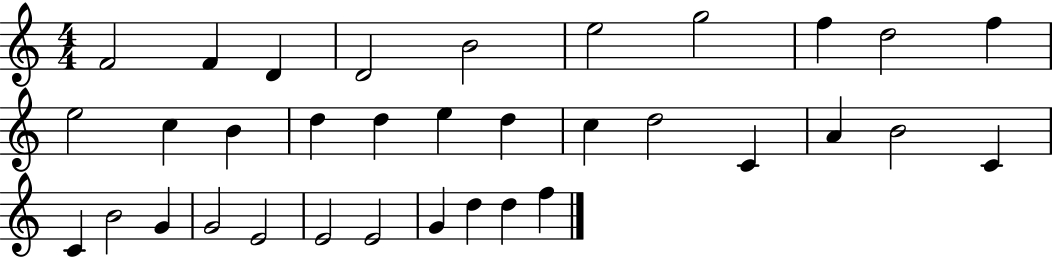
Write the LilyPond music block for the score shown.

{
  \clef treble
  \numericTimeSignature
  \time 4/4
  \key c \major
  f'2 f'4 d'4 | d'2 b'2 | e''2 g''2 | f''4 d''2 f''4 | \break e''2 c''4 b'4 | d''4 d''4 e''4 d''4 | c''4 d''2 c'4 | a'4 b'2 c'4 | \break c'4 b'2 g'4 | g'2 e'2 | e'2 e'2 | g'4 d''4 d''4 f''4 | \break \bar "|."
}